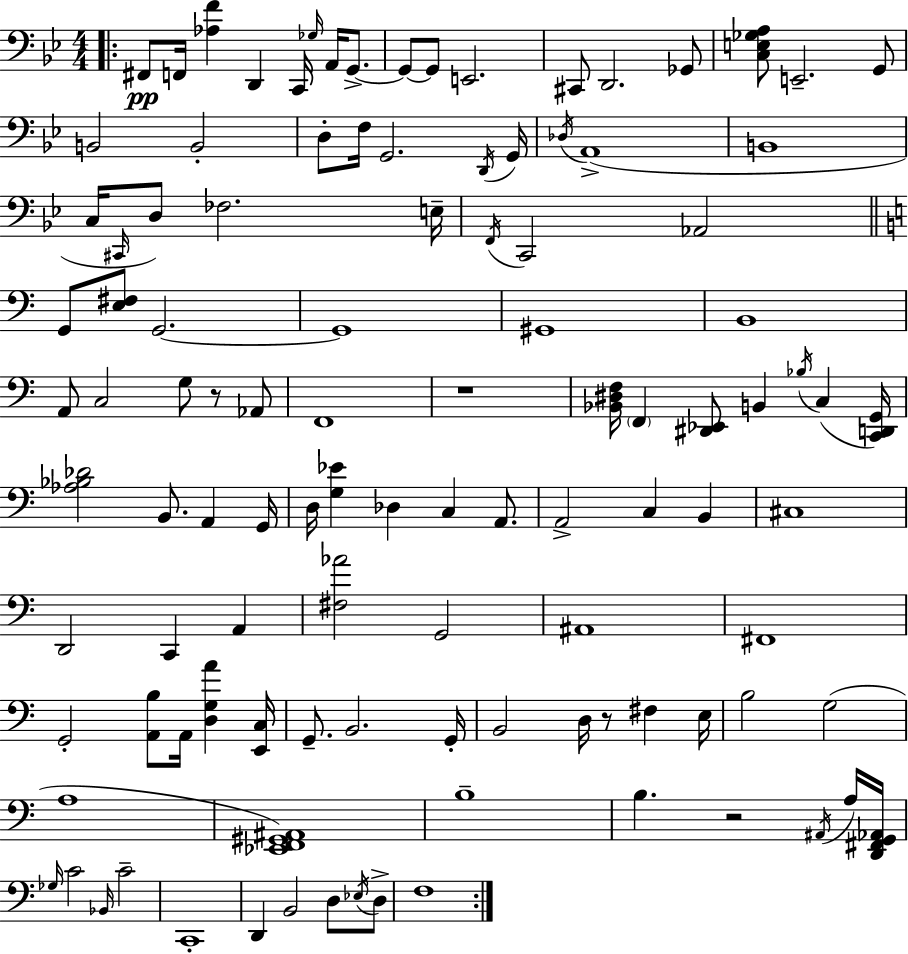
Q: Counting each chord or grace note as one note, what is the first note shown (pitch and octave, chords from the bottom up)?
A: F#2